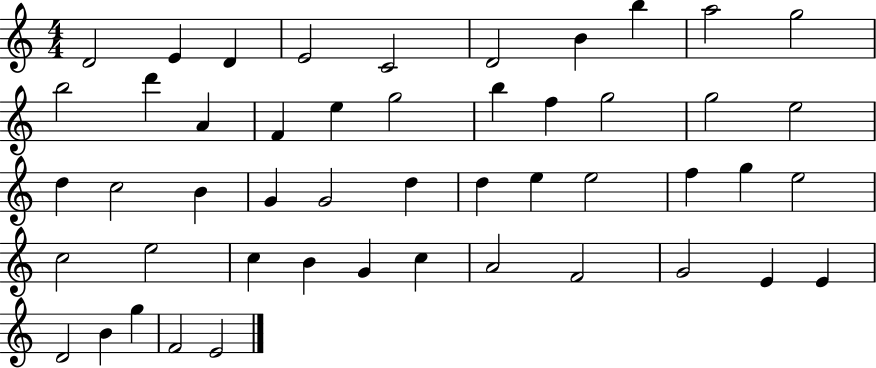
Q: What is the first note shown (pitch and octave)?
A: D4